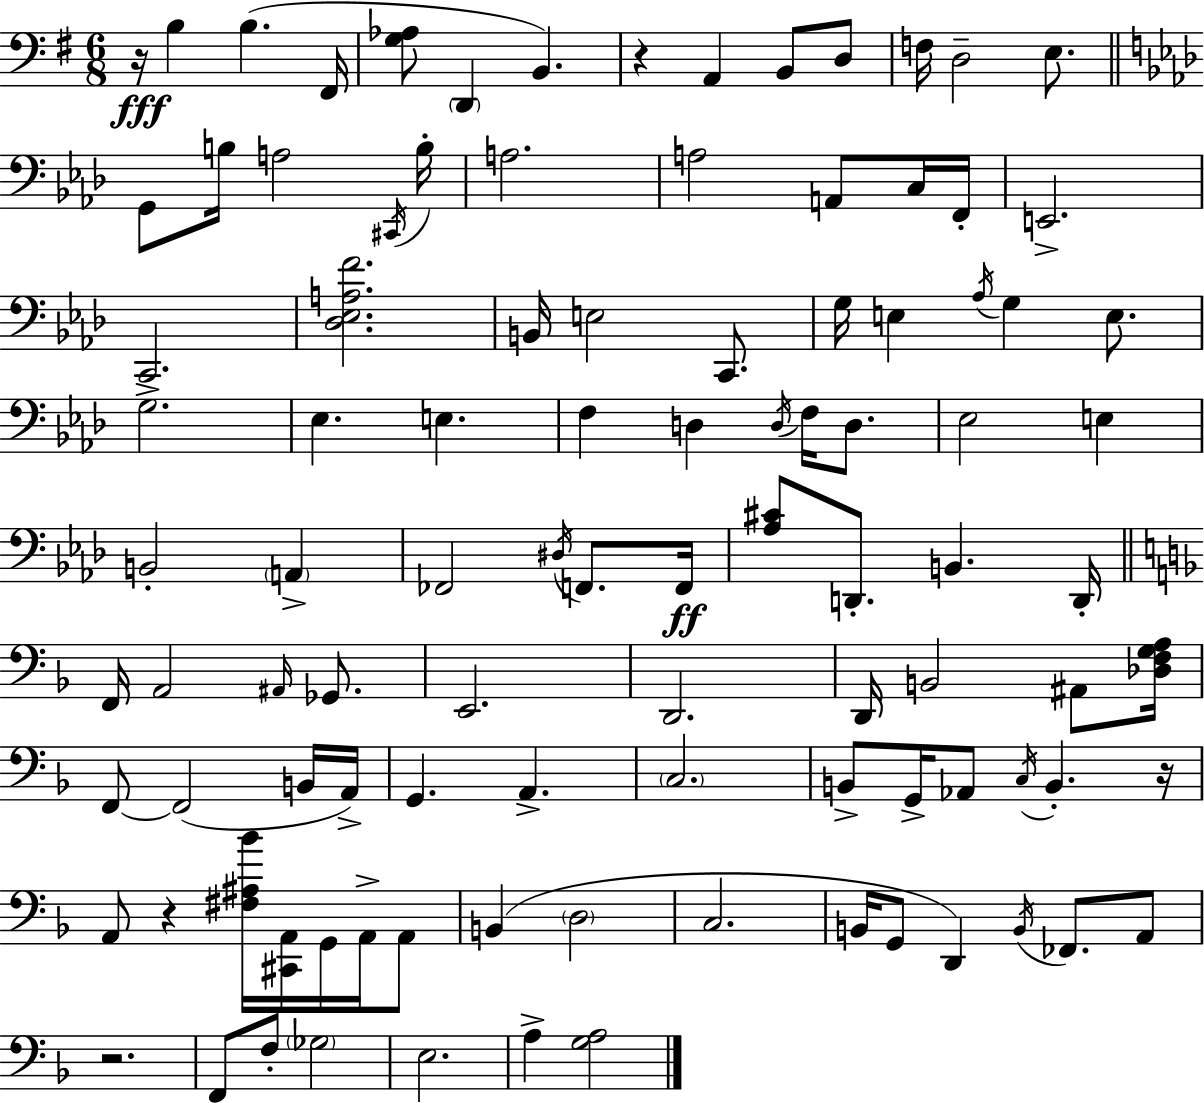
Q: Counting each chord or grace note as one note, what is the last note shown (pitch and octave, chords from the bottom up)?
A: [G3,A3]